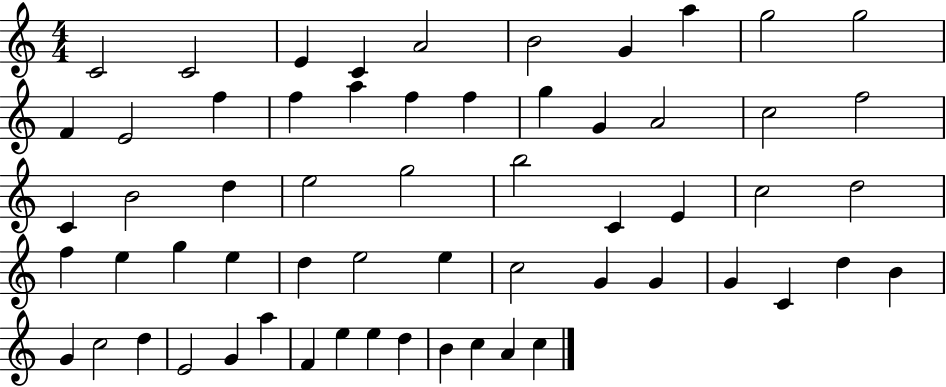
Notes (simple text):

C4/h C4/h E4/q C4/q A4/h B4/h G4/q A5/q G5/h G5/h F4/q E4/h F5/q F5/q A5/q F5/q F5/q G5/q G4/q A4/h C5/h F5/h C4/q B4/h D5/q E5/h G5/h B5/h C4/q E4/q C5/h D5/h F5/q E5/q G5/q E5/q D5/q E5/h E5/q C5/h G4/q G4/q G4/q C4/q D5/q B4/q G4/q C5/h D5/q E4/h G4/q A5/q F4/q E5/q E5/q D5/q B4/q C5/q A4/q C5/q